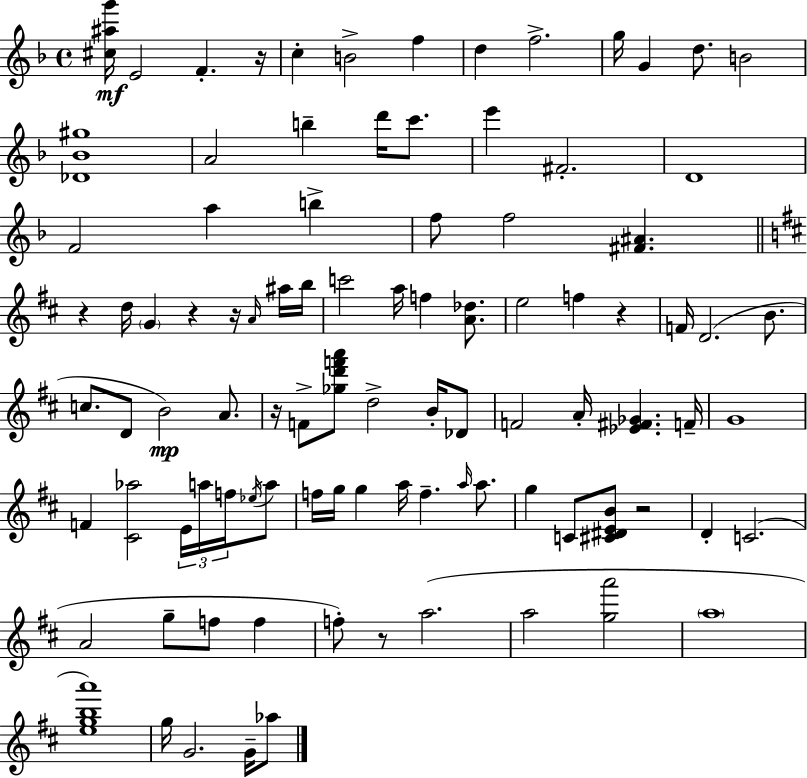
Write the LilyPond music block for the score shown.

{
  \clef treble
  \time 4/4
  \defaultTimeSignature
  \key d \minor
  <cis'' ais'' g'''>16\mf e'2 f'4.-. r16 | c''4-. b'2-> f''4 | d''4 f''2.-> | g''16 g'4 d''8. b'2 | \break <des' bes' gis''>1 | a'2 b''4-- d'''16 c'''8. | e'''4 fis'2.-. | d'1 | \break f'2 a''4 b''4-> | f''8 f''2 <fis' ais'>4. | \bar "||" \break \key d \major r4 d''16 \parenthesize g'4 r4 r16 \grace { a'16 } ais''16 b''16 | c'''2 a''16 f''4 <a' des''>8. | e''2 f''4 r4 | f'16 d'2.( b'8. | \break c''8. d'8 b'2\mp) a'8. | r16 f'8-> <ges'' d''' f''' a'''>8 d''2-> b'16-. des'8 | f'2 a'16-. <ees' fis' ges'>4. f'16-- | g'1 | \break f'4 <cis' aes''>2 \tuplet 3/2 { e'16 a''16 f''16 } \acciaccatura { ees''16 } a''8 | f''16 g''16 g''4 a''16 f''4.-- \grace { a''16 } a''8. | g''4 c'8 <cis' dis' e' b'>8 r2 | d'4-. c'2.( | \break a'2 g''8-- f''8 f''4 | f''8-.) r8 a''2.( | a''2 <g'' a'''>2 | \parenthesize a''1 | \break <e'' g'' b'' a'''>1) | g''16 g'2. g'16-- aes''8 | \bar "|."
}